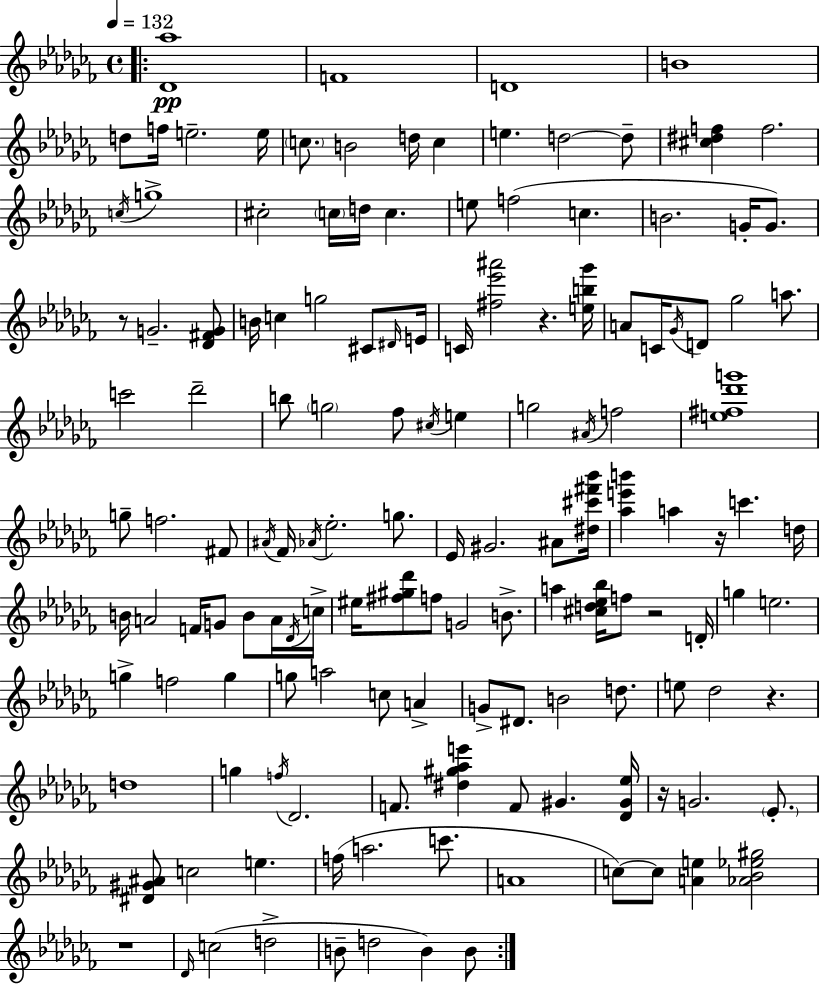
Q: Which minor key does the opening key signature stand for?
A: Ab minor